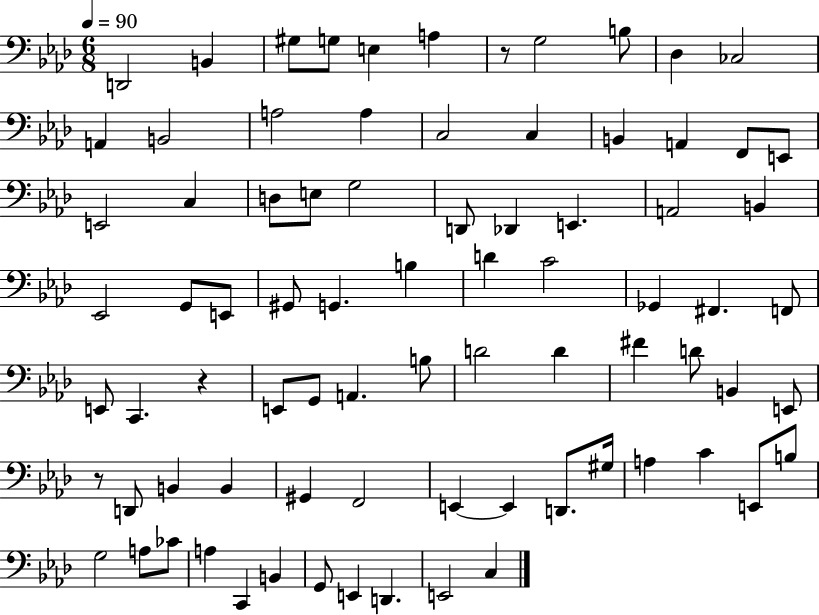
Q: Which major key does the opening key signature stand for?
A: Ab major